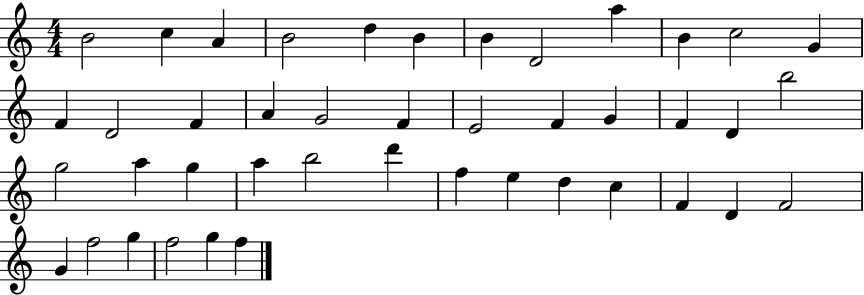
{
  \clef treble
  \numericTimeSignature
  \time 4/4
  \key c \major
  b'2 c''4 a'4 | b'2 d''4 b'4 | b'4 d'2 a''4 | b'4 c''2 g'4 | \break f'4 d'2 f'4 | a'4 g'2 f'4 | e'2 f'4 g'4 | f'4 d'4 b''2 | \break g''2 a''4 g''4 | a''4 b''2 d'''4 | f''4 e''4 d''4 c''4 | f'4 d'4 f'2 | \break g'4 f''2 g''4 | f''2 g''4 f''4 | \bar "|."
}